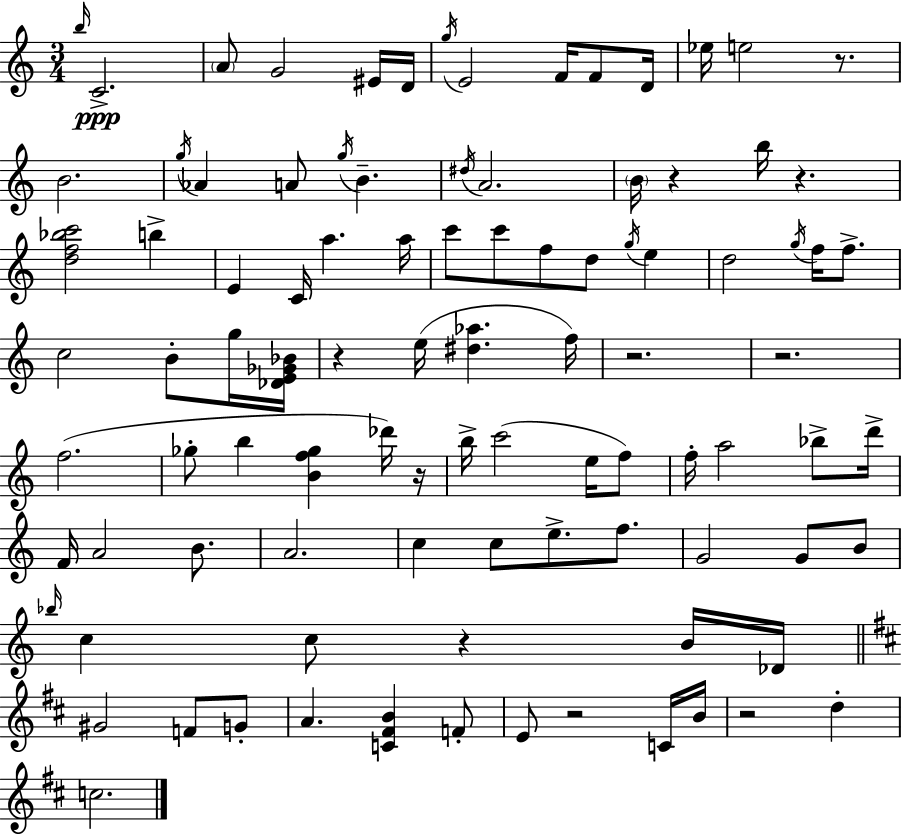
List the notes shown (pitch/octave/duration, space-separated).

{B5/s} C4/h. A4/e G4/h E#4/s D4/s {G5/s} E4/h F4/s F4/e D4/s Eb5/s E5/h R/e. B4/h. {G5/s} Ab4/q A4/e {G5/s} B4/q. {D#5/s} A4/h. B4/s R/q B5/s R/q. [D5,F5,Bb5,C6]/h B5/q E4/q C4/s A5/q. A5/s C6/e C6/e F5/e D5/e {G5/s} E5/q D5/h {G5/s} F5/s F5/e. C5/h B4/e G5/s [Db4,E4,Gb4,Bb4]/s R/q E5/s [D#5,Ab5]/q. F5/s R/h. R/h. F5/h. Gb5/e B5/q [B4,F5,Gb5]/q Db6/s R/s B5/s C6/h E5/s F5/e F5/s A5/h Bb5/e D6/s F4/s A4/h B4/e. A4/h. C5/q C5/e E5/e. F5/e. G4/h G4/e B4/e {Bb5/s} C5/q C5/e R/q B4/s Db4/s G#4/h F4/e G4/e A4/q. [C4,F#4,B4]/q F4/e E4/e R/h C4/s B4/s R/h D5/q C5/h.